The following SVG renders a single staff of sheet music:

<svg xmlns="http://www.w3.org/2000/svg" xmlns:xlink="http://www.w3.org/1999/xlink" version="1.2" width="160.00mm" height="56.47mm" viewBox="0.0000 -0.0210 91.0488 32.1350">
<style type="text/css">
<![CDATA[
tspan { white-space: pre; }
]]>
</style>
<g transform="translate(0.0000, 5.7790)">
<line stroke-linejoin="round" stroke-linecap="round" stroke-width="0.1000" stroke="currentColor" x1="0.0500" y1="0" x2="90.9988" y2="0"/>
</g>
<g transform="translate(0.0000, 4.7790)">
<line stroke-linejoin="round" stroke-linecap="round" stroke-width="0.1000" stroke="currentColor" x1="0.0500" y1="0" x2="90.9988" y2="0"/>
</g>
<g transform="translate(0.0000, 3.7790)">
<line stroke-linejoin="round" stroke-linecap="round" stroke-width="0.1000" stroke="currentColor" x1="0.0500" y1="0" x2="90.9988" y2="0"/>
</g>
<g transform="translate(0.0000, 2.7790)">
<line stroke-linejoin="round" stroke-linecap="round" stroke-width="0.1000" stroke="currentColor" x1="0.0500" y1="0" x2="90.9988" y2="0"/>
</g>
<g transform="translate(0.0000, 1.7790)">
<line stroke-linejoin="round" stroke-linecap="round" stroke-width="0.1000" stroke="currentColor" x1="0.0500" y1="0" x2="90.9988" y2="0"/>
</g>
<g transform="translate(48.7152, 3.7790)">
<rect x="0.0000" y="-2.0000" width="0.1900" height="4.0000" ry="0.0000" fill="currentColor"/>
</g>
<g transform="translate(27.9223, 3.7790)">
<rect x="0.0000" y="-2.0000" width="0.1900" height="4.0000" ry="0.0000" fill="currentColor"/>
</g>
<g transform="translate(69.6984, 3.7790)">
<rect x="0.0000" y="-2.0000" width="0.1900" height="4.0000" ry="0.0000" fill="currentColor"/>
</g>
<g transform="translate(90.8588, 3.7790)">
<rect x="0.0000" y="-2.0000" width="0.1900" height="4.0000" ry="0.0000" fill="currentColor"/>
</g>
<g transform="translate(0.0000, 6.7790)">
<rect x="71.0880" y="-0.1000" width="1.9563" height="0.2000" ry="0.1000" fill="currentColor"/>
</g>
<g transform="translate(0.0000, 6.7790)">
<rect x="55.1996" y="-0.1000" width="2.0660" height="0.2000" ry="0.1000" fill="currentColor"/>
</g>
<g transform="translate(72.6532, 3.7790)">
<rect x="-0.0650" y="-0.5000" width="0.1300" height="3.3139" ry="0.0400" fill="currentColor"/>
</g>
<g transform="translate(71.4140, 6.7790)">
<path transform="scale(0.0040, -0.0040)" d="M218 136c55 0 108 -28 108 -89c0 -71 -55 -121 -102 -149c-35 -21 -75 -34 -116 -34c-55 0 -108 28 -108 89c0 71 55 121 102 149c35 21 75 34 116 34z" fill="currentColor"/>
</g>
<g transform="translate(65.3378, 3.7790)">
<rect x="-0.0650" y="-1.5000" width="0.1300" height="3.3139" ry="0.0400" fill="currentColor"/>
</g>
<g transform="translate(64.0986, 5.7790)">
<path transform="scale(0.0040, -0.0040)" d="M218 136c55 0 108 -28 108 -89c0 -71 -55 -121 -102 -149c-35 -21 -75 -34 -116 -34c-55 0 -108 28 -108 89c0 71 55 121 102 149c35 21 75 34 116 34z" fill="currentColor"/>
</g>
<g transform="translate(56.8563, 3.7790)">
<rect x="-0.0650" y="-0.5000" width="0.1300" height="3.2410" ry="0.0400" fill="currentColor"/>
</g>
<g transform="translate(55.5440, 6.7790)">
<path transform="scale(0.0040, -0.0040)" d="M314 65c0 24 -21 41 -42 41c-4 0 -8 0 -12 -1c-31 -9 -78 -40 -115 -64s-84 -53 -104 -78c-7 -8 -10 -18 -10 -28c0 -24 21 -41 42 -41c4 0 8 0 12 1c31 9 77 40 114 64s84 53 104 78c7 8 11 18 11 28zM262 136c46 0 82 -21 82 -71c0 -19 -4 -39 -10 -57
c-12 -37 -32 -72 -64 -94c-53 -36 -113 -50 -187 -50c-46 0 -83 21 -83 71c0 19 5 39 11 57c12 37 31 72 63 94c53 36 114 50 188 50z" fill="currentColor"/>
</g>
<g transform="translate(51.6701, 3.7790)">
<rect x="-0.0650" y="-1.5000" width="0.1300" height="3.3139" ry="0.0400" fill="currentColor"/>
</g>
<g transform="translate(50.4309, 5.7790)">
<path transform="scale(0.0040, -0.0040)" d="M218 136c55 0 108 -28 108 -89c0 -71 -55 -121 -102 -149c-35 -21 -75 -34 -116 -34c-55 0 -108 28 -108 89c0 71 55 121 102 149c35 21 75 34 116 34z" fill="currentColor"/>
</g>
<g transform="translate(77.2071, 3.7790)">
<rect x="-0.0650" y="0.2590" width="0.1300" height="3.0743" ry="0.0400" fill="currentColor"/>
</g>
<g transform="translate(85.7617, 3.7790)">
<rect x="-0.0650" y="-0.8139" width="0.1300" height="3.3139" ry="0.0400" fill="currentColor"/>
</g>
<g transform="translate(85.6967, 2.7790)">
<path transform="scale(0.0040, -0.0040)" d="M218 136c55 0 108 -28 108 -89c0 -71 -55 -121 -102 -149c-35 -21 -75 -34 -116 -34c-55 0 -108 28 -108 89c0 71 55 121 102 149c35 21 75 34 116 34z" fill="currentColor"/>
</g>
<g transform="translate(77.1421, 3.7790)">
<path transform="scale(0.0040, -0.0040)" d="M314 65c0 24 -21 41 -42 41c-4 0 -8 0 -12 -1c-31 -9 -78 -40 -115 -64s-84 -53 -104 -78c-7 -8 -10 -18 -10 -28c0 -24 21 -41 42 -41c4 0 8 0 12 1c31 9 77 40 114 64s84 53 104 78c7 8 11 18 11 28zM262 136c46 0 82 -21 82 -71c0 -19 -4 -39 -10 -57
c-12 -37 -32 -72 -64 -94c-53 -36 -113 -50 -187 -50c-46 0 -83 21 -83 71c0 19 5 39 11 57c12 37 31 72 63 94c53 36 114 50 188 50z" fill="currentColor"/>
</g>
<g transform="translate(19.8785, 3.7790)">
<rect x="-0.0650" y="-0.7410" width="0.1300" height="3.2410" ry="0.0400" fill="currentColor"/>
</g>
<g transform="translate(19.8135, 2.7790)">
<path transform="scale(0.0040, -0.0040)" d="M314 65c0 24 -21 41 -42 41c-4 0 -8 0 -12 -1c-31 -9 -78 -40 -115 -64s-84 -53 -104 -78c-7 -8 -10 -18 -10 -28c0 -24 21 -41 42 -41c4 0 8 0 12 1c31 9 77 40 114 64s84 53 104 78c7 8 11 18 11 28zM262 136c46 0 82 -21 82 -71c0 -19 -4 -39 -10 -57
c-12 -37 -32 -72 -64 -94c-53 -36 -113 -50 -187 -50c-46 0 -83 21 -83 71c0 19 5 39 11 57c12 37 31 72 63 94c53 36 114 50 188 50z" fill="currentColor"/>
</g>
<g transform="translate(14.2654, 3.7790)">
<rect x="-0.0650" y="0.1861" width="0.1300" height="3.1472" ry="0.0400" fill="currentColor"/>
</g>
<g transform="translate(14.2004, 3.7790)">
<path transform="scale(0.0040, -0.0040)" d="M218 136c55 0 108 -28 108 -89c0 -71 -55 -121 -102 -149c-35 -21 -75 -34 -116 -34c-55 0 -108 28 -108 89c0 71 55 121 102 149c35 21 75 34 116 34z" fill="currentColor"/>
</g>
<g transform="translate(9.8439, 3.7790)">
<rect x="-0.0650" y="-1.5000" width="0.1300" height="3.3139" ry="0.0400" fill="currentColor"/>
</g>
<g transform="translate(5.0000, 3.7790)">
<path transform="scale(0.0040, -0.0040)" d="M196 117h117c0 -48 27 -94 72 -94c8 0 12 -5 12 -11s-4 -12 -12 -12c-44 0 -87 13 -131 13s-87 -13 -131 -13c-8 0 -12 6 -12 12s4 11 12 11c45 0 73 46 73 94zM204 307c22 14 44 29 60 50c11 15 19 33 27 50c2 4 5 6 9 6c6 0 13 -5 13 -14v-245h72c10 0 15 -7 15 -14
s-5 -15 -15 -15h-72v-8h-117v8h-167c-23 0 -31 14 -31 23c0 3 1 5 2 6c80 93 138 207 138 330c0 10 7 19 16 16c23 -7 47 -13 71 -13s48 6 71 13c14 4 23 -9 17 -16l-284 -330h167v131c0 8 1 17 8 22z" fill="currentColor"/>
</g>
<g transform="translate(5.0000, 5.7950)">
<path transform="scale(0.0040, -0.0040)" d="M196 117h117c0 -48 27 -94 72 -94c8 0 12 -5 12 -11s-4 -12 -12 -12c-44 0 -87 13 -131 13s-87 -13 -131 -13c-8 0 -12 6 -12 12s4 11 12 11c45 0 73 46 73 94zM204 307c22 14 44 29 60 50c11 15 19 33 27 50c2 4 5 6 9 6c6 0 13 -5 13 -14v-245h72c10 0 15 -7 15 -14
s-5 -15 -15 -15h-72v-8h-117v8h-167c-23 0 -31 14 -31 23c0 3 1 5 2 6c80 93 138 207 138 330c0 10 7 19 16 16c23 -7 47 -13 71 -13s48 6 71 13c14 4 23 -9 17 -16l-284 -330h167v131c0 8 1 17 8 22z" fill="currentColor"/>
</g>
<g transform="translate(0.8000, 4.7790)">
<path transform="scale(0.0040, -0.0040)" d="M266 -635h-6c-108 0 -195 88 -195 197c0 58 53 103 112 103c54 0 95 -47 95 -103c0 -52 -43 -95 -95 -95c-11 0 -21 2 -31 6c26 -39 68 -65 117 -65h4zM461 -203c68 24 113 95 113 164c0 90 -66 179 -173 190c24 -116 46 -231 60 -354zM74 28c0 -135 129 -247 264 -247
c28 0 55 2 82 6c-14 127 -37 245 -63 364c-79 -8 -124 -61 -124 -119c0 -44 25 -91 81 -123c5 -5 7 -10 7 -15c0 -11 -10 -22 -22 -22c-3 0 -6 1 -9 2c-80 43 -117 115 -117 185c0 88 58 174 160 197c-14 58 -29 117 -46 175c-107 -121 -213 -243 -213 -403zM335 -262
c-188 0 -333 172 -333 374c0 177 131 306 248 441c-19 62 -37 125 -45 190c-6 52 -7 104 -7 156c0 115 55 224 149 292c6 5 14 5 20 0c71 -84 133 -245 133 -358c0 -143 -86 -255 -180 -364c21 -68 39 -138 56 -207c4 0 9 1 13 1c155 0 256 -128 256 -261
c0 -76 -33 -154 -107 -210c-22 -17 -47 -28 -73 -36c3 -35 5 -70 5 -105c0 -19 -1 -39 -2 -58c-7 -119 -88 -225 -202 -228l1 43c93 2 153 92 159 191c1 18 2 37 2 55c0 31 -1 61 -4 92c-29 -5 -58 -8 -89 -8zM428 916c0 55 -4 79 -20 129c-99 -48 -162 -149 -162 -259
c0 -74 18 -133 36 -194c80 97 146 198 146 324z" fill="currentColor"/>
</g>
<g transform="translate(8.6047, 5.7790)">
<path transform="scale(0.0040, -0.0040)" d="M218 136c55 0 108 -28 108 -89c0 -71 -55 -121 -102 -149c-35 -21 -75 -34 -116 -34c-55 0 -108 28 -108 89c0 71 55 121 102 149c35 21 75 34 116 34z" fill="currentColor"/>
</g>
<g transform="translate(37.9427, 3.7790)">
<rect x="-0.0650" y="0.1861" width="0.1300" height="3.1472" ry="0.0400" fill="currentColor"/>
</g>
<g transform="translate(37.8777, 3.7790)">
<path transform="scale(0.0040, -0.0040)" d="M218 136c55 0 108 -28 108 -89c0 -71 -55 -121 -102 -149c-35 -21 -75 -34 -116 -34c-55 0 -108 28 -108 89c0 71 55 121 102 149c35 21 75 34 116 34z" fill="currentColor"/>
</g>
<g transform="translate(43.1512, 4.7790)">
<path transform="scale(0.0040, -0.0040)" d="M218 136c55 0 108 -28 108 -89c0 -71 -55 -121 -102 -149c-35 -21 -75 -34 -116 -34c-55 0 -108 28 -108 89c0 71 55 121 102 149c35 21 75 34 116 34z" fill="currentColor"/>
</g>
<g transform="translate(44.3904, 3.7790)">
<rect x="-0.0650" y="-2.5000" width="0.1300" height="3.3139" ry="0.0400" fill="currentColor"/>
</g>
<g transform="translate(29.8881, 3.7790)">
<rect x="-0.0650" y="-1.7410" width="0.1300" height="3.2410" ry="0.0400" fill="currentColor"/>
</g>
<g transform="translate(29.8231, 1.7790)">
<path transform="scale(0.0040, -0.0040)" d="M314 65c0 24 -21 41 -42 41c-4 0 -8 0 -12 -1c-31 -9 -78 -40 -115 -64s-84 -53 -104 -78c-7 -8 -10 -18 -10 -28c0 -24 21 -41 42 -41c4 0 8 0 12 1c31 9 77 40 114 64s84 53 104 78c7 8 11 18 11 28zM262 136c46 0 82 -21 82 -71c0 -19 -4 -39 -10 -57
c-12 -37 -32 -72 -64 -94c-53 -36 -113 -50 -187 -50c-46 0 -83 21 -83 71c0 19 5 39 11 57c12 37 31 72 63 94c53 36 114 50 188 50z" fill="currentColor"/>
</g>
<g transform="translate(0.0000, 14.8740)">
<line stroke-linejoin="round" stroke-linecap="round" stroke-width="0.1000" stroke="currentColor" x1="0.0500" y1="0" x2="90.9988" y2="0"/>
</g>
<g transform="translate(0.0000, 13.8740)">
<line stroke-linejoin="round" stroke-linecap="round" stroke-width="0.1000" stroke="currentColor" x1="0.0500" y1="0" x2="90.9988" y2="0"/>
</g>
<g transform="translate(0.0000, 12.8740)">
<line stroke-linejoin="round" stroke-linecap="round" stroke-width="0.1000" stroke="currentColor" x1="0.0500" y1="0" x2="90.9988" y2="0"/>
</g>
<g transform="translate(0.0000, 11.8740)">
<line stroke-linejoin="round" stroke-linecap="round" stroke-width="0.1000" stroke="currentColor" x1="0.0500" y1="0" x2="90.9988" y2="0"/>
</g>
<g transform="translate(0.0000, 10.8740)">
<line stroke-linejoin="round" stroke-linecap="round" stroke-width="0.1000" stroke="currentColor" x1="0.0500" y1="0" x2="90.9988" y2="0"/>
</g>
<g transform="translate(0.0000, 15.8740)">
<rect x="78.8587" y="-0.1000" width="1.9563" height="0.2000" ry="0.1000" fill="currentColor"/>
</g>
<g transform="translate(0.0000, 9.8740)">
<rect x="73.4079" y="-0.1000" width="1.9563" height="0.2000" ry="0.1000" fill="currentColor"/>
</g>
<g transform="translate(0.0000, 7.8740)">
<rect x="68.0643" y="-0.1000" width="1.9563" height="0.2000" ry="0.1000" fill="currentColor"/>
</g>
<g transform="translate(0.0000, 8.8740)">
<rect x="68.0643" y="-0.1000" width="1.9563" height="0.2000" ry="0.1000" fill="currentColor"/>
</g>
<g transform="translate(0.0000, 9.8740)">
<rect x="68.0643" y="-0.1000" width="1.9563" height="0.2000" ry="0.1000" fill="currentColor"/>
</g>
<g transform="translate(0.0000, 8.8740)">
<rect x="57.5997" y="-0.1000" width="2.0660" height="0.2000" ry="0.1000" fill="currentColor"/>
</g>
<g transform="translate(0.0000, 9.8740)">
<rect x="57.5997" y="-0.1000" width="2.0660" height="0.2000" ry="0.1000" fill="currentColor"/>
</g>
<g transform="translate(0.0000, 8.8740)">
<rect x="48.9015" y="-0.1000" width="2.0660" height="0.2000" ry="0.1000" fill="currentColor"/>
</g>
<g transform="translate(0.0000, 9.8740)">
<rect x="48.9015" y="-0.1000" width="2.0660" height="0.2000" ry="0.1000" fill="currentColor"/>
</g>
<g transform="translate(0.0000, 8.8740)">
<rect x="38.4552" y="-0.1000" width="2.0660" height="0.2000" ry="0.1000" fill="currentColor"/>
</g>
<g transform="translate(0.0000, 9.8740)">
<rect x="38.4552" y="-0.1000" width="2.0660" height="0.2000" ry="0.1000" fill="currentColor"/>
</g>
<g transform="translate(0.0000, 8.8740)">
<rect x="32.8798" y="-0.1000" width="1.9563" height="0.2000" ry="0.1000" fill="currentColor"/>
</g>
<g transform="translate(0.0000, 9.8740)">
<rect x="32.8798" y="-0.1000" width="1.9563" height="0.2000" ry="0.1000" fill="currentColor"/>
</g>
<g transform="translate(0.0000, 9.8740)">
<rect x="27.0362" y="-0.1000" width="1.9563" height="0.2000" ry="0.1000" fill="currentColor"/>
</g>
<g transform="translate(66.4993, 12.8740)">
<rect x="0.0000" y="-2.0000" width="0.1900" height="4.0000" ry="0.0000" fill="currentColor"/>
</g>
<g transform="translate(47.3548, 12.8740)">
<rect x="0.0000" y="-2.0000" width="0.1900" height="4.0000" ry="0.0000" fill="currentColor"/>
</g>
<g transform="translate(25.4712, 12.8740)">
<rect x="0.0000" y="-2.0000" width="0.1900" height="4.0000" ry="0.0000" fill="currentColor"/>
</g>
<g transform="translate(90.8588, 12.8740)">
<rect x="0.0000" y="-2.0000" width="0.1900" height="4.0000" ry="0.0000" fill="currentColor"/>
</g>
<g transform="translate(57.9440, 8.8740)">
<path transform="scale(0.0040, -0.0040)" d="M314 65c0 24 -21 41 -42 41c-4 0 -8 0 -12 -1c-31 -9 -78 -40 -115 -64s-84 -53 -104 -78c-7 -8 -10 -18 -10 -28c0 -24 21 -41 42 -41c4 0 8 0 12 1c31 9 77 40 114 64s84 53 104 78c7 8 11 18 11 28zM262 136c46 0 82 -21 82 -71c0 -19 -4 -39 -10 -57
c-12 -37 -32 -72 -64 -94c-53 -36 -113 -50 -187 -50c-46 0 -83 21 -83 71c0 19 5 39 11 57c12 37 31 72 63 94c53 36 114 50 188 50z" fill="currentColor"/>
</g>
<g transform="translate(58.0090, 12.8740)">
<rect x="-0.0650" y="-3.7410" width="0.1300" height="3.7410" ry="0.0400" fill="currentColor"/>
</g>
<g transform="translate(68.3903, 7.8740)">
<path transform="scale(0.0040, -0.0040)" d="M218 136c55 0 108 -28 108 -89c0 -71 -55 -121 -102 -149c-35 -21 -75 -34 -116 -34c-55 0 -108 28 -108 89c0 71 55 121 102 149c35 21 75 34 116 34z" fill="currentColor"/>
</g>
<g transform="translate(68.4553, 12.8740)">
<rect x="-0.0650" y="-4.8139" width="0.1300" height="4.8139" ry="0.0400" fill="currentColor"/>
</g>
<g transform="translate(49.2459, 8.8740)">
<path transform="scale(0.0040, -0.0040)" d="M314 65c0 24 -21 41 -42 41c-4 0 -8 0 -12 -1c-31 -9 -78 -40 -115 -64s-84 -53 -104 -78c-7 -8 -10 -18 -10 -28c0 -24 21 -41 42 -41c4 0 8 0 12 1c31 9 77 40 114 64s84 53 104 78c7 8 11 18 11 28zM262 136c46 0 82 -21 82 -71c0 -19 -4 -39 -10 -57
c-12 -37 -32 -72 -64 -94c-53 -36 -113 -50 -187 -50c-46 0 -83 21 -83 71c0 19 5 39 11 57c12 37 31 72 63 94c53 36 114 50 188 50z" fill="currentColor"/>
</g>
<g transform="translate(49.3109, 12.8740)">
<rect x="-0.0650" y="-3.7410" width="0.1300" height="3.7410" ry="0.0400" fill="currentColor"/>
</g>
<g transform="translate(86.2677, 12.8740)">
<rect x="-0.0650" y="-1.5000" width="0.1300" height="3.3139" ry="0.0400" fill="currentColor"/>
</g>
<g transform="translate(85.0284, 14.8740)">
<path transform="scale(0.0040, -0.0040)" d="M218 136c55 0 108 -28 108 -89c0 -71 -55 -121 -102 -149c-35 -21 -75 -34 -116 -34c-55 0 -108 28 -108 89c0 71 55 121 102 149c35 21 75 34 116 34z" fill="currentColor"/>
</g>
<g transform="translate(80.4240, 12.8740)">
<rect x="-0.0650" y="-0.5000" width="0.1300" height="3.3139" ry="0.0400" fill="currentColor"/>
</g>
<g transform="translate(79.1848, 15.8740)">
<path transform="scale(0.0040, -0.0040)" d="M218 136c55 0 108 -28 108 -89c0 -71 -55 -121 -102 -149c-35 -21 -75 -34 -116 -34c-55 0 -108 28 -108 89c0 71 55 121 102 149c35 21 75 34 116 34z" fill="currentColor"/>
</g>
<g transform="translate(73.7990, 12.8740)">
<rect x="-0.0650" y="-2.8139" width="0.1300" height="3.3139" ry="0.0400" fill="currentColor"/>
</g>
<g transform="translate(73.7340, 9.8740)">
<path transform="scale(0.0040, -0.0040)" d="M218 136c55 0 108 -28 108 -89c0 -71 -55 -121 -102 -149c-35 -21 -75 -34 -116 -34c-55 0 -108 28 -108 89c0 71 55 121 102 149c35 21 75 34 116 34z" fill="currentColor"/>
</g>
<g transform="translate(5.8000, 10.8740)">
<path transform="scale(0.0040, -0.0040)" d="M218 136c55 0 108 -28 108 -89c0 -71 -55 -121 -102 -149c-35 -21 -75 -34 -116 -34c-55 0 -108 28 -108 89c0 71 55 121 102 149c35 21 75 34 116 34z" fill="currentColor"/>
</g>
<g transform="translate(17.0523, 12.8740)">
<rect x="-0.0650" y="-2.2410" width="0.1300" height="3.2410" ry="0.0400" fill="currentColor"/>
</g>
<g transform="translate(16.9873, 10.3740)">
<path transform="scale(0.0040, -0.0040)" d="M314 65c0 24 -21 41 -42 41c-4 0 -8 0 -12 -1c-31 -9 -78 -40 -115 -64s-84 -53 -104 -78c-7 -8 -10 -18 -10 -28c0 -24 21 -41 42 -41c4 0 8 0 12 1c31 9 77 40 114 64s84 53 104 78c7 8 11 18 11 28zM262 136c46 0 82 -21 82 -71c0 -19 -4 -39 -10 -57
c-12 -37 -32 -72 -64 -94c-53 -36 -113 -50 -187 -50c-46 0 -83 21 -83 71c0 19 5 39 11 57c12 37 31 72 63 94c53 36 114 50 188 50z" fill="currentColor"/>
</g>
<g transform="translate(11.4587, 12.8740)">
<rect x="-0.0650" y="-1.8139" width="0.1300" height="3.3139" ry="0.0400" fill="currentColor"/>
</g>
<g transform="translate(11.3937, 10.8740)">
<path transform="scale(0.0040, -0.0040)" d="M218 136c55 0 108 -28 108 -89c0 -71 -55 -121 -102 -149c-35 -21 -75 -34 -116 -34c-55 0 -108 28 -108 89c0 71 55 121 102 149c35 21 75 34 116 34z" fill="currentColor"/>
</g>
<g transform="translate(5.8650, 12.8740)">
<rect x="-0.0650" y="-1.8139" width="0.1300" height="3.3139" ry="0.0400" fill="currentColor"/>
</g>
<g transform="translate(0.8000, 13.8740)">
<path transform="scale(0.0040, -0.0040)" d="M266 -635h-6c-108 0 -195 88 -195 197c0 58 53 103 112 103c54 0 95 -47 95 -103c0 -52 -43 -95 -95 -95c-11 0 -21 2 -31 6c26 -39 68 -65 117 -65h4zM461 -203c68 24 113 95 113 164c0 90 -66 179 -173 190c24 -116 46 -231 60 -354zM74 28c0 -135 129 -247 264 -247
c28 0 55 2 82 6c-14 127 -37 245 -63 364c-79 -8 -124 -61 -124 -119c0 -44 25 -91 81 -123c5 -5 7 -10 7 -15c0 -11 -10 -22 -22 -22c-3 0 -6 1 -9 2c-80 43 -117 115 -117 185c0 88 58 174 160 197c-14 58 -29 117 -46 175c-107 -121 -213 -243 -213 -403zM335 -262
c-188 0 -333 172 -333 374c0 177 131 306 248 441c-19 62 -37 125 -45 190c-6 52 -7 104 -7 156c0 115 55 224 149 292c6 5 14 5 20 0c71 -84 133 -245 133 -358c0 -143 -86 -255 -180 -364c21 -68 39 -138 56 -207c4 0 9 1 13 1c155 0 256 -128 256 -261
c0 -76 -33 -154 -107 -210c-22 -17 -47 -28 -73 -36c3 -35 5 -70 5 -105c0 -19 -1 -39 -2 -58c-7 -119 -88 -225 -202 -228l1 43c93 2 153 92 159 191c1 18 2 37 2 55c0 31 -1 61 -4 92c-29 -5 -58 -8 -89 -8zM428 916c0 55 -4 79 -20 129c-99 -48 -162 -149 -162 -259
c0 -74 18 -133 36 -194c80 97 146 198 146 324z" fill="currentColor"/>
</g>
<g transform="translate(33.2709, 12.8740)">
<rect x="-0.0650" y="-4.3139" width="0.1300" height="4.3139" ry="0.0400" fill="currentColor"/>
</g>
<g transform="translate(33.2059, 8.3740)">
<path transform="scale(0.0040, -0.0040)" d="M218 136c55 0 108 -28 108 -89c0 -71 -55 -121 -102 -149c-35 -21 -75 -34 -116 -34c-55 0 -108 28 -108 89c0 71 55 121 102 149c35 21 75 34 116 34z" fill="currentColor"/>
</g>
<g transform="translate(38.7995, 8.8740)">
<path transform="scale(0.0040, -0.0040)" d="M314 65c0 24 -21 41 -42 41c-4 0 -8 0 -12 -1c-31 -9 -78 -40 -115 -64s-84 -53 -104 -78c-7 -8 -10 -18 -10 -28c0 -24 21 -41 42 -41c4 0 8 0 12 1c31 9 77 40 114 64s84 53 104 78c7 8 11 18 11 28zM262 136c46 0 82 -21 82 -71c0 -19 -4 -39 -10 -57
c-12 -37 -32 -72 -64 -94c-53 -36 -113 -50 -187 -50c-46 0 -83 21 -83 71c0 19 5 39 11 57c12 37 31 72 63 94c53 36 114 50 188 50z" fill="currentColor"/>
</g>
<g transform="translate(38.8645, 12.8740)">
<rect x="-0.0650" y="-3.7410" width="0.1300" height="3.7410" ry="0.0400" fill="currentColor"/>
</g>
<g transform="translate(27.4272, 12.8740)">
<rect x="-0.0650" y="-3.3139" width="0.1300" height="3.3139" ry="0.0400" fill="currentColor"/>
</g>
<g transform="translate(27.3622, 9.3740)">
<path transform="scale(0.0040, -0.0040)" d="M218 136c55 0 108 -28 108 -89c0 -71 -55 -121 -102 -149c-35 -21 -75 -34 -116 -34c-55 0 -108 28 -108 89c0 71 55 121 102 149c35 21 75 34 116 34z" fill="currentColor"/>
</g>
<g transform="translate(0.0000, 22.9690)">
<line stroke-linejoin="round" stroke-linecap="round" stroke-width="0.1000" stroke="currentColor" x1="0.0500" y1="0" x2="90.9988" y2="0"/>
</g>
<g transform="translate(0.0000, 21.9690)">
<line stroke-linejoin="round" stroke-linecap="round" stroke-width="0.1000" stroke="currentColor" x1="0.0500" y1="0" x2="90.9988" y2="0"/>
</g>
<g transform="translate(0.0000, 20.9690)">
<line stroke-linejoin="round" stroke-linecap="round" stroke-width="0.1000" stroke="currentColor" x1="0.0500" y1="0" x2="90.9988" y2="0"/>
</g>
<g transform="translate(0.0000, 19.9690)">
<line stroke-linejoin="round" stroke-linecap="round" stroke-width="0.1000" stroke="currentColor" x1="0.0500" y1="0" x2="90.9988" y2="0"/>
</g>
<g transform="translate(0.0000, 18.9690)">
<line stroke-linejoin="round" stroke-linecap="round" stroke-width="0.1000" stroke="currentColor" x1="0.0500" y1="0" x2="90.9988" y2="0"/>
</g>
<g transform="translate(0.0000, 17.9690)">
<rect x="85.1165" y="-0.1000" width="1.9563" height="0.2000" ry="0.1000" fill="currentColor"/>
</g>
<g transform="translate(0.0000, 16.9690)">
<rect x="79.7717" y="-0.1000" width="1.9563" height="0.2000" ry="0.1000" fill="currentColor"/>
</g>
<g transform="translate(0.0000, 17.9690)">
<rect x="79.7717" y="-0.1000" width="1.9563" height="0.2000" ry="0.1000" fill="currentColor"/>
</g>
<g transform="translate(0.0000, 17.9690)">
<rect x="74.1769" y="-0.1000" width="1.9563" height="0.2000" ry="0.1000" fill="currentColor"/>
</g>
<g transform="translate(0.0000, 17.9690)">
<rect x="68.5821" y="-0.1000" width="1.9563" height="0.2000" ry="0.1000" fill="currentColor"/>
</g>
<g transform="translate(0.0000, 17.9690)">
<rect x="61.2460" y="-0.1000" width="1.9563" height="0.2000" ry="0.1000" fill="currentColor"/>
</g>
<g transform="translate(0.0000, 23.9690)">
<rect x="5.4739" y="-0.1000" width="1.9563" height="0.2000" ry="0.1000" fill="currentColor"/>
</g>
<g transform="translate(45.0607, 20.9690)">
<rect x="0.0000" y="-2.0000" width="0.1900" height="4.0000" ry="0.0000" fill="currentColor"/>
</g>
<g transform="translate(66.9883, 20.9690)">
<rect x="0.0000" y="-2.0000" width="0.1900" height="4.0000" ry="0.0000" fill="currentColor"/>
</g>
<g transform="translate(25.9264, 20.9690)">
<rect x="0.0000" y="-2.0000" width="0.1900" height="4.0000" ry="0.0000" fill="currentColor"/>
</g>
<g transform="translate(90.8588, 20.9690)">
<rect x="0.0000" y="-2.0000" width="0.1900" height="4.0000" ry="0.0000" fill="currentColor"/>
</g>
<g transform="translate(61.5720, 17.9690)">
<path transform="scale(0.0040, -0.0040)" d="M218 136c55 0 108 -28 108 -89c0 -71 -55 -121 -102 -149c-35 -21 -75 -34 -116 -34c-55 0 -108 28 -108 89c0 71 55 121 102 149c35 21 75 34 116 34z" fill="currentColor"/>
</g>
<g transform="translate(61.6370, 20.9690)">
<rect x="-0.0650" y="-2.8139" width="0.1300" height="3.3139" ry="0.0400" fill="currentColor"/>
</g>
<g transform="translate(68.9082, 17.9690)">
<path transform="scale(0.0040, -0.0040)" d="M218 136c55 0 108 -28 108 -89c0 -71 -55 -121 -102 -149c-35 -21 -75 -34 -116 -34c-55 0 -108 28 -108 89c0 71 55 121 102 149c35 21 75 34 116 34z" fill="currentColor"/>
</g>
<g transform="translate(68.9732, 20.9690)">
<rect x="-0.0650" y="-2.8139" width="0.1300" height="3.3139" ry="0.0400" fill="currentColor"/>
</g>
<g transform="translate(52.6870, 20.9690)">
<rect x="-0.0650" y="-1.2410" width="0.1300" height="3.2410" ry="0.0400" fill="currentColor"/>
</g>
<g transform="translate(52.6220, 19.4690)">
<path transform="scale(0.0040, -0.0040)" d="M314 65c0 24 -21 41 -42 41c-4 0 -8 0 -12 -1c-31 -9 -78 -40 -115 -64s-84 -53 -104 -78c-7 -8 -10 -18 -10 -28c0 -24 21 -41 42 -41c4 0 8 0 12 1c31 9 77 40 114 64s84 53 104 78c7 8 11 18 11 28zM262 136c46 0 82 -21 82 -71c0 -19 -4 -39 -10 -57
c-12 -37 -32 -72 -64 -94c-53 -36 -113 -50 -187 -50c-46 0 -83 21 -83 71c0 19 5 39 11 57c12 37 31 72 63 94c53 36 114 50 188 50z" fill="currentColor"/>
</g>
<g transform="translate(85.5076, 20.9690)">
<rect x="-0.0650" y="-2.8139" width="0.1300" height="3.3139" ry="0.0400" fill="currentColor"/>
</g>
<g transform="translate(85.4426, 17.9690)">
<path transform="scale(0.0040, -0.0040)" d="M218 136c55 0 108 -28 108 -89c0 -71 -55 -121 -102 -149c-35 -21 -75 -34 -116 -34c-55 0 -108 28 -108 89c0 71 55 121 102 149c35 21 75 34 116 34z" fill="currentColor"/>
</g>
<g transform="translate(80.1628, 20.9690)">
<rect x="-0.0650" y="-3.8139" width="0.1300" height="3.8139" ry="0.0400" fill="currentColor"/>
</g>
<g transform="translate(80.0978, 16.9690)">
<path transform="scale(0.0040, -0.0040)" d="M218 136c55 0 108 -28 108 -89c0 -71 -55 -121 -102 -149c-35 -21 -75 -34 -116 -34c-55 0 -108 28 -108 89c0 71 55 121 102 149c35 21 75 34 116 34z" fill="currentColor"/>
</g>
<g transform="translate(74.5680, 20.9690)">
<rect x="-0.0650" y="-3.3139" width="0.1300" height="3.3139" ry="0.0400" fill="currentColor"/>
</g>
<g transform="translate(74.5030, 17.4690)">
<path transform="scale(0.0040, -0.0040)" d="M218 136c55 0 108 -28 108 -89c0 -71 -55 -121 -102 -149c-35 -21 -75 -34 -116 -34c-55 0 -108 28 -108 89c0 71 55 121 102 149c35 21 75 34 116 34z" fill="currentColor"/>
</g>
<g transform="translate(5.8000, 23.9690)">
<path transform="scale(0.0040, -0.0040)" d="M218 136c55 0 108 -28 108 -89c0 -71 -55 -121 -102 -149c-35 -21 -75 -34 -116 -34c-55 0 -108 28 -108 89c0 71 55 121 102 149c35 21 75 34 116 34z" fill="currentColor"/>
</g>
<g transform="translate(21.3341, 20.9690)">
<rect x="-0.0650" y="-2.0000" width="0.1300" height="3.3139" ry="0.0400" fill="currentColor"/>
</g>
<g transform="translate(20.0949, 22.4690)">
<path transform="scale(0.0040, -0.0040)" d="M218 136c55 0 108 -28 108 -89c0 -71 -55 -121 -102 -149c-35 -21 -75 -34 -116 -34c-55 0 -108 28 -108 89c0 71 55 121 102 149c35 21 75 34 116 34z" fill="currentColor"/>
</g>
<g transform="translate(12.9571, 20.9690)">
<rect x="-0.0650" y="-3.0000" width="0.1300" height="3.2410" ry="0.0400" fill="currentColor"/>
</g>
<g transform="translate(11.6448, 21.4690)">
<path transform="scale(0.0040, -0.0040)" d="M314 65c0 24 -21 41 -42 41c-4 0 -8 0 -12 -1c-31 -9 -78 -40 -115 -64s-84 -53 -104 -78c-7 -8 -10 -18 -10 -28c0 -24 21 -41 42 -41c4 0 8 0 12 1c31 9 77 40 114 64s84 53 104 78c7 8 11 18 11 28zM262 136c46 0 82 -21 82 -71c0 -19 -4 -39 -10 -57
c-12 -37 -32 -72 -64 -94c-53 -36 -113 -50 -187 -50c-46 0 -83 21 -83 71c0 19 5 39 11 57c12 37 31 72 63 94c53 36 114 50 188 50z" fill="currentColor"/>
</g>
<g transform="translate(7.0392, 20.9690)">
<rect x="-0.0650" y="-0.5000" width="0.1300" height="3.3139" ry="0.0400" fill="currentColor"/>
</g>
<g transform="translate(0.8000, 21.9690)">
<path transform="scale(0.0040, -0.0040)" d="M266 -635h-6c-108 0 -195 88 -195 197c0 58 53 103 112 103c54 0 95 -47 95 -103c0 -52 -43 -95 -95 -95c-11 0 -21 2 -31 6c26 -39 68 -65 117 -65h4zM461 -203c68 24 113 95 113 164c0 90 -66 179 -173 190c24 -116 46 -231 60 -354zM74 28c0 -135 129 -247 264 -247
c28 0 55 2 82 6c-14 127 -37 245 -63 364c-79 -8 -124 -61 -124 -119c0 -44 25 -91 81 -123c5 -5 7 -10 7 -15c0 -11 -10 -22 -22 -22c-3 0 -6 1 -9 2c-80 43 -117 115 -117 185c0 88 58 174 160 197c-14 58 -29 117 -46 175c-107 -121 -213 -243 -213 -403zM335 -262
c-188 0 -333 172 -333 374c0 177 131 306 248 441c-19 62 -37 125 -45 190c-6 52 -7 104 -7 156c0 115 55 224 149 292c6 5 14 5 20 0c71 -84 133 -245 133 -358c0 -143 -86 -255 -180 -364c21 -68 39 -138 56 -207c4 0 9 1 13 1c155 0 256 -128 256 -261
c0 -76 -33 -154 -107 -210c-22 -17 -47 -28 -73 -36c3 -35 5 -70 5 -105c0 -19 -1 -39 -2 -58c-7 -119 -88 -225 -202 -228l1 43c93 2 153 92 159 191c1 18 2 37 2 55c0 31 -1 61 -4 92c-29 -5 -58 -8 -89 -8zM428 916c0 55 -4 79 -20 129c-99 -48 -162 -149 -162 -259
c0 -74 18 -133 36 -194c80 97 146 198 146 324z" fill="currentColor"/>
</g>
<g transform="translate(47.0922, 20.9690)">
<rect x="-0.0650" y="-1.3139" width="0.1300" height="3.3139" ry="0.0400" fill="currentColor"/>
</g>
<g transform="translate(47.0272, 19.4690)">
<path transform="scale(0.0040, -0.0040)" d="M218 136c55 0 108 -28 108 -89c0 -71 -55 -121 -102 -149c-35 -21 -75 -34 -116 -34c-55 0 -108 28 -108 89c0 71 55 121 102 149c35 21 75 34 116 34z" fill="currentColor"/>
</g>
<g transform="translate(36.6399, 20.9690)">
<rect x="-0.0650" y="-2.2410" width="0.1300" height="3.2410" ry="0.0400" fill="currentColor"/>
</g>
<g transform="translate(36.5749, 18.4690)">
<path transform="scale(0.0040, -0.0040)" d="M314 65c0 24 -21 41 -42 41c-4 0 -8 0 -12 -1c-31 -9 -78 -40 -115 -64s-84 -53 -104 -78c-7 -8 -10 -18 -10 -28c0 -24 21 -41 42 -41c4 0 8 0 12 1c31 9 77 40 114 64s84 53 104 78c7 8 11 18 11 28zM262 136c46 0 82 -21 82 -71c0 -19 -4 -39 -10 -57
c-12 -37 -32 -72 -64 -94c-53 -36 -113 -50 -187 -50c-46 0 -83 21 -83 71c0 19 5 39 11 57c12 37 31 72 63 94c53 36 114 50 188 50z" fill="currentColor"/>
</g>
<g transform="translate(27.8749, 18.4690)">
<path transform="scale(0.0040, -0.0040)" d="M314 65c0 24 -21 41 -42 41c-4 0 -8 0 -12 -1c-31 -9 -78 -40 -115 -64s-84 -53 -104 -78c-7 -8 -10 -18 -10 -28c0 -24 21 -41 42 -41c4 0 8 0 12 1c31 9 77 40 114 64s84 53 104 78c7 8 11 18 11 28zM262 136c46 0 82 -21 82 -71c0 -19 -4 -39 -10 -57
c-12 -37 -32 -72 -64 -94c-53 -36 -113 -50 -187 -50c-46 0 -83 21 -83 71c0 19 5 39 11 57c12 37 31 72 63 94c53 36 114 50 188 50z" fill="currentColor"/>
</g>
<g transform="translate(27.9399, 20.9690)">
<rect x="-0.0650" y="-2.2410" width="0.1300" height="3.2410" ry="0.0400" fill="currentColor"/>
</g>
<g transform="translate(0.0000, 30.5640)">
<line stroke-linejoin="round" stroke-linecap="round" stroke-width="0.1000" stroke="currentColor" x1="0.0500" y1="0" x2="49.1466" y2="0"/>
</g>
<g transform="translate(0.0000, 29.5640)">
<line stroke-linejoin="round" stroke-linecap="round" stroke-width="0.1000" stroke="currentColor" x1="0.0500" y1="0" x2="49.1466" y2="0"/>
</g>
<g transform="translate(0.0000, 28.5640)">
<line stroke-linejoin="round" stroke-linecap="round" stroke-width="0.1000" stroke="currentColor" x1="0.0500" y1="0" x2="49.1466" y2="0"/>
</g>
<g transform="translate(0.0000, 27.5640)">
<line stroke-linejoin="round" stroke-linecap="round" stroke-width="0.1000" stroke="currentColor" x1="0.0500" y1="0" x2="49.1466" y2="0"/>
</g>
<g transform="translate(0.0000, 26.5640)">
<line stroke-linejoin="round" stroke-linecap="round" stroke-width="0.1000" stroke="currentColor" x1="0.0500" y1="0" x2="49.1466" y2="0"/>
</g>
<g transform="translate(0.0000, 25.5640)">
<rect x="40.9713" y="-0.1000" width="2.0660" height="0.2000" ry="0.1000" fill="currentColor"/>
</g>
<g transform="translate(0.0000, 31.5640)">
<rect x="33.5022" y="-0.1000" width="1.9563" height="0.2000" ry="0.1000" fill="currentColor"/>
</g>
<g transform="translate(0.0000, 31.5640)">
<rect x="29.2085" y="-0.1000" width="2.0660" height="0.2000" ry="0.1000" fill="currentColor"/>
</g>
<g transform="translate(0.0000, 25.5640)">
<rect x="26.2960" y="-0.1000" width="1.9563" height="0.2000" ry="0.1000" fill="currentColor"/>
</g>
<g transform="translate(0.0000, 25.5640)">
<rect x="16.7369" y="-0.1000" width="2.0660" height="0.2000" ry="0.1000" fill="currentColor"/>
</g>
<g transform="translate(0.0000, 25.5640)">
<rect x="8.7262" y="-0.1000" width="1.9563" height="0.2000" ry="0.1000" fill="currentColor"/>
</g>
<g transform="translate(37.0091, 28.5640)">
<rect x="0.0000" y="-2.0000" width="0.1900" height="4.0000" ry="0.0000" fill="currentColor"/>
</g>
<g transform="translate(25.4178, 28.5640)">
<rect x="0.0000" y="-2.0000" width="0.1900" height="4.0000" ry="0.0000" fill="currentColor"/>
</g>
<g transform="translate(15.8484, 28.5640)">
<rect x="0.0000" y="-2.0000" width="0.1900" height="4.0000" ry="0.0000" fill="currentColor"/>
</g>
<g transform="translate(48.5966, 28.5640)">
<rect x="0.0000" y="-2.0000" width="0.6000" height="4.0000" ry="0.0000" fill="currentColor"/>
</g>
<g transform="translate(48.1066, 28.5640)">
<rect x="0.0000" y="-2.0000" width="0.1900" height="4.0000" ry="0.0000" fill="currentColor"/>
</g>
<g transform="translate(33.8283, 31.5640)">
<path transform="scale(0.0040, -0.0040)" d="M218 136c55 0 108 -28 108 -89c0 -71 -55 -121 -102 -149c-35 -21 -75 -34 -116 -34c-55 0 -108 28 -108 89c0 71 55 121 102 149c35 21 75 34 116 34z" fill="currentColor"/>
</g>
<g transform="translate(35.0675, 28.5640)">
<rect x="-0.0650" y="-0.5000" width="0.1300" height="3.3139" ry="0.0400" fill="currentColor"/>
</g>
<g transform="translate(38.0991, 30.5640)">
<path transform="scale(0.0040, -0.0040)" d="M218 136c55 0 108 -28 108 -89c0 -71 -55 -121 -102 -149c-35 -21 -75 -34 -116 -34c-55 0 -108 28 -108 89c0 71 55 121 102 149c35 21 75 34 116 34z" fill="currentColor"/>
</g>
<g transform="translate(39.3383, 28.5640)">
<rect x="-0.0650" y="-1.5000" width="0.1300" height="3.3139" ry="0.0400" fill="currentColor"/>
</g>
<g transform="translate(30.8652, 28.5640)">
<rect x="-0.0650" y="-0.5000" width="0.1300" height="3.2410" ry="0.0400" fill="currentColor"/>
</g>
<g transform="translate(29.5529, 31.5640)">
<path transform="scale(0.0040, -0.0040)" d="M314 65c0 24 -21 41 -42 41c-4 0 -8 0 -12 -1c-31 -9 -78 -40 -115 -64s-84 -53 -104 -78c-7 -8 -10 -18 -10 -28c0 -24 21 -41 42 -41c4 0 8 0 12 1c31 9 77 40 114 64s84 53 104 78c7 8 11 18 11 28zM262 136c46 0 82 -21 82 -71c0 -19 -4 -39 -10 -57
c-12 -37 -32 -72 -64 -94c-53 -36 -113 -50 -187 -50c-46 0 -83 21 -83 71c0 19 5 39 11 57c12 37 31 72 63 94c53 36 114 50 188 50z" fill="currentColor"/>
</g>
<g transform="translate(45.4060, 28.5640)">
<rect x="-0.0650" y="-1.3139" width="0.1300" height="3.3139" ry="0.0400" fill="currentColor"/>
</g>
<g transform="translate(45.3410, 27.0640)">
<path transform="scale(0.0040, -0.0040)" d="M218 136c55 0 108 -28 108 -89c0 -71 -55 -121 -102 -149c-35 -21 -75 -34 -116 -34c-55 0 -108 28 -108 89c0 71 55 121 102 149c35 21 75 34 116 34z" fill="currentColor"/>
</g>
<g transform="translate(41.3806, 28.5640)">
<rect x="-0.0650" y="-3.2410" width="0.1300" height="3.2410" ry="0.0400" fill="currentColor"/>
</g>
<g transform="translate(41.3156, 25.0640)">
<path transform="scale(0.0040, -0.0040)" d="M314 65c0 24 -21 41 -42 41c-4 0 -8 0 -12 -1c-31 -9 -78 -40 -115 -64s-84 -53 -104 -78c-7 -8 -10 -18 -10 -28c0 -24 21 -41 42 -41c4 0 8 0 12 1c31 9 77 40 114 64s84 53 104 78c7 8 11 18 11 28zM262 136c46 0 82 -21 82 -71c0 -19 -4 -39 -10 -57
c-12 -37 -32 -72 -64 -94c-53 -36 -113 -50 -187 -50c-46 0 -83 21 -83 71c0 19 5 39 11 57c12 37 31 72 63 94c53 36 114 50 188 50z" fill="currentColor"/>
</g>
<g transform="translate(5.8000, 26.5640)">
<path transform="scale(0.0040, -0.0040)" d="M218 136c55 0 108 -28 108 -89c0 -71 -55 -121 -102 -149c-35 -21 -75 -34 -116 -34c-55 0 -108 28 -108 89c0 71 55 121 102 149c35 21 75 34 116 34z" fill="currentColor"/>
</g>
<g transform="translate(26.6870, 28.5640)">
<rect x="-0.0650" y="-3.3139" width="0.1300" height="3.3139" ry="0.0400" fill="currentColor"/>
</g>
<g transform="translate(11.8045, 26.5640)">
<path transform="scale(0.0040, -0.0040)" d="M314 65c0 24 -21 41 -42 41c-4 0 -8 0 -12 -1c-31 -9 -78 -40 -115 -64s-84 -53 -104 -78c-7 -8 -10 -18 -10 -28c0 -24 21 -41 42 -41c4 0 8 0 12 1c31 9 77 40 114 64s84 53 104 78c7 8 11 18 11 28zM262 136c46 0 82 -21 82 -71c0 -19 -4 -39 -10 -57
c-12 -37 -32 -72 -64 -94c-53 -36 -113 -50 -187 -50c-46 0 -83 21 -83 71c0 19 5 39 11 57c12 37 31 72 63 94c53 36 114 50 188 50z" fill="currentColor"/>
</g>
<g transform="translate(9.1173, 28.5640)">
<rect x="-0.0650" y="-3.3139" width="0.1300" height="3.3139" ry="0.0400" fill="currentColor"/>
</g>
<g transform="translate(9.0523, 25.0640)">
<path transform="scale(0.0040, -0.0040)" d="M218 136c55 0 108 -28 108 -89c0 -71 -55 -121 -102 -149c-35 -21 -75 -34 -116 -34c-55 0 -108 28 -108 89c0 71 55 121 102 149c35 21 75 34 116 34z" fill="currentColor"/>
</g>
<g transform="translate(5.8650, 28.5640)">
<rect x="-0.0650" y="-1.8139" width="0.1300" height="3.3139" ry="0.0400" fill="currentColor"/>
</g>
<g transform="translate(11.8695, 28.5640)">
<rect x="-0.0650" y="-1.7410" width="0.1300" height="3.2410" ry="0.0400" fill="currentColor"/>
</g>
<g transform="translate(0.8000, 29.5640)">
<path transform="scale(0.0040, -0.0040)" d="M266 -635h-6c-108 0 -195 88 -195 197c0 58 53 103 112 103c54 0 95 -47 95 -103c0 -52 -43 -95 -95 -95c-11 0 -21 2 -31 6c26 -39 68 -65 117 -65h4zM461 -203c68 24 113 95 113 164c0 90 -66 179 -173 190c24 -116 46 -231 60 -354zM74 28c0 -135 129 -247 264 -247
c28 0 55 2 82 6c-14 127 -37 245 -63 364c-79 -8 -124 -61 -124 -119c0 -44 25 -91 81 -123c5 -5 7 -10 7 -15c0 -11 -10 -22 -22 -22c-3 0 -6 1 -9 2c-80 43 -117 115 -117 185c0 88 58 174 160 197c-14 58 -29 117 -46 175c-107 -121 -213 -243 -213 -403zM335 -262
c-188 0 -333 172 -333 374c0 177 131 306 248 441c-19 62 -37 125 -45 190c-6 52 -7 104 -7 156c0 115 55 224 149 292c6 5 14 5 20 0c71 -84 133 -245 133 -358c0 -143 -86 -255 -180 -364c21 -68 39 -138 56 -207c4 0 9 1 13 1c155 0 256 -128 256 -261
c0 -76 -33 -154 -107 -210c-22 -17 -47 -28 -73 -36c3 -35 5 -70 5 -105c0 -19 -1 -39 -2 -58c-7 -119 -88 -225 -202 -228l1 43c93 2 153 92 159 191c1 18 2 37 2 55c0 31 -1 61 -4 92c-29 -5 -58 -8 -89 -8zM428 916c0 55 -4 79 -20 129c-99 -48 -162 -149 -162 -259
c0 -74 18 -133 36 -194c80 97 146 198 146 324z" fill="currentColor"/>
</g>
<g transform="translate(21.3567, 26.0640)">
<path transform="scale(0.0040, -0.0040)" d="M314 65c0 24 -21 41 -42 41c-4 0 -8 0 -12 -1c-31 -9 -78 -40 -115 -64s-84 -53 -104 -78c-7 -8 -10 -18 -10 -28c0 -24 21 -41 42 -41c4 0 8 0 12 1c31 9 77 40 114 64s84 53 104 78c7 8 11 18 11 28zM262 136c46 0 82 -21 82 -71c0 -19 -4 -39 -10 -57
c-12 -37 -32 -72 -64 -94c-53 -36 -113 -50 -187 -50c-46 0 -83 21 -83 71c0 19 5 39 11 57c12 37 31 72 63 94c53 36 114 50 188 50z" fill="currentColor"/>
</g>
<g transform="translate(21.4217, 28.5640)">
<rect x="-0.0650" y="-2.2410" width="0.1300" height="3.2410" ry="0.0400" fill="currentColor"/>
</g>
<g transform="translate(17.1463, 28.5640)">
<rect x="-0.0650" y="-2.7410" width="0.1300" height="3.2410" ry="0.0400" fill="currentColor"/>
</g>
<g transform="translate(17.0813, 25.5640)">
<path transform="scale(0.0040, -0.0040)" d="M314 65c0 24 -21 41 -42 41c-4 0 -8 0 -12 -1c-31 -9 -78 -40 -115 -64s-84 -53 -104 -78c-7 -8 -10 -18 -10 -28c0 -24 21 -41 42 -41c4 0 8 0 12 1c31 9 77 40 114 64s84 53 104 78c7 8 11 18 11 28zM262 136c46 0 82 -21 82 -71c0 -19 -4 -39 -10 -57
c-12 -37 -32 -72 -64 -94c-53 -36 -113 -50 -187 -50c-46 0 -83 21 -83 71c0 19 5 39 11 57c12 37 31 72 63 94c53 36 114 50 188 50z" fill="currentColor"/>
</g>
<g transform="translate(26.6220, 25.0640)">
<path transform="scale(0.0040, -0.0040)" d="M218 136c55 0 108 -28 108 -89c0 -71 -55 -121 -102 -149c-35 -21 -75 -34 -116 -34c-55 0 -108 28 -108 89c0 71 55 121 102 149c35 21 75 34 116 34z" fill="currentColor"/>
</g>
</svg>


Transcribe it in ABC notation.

X:1
T:
M:4/4
L:1/8
K:C
E2 B2 d4 | f4 B2 G2 | E2 C4 E2 | C2 B4 d2 |
f2 f2 g4 | b2 d'2 c'4 | c'4 c'4 | e'2 a2 C2 E2 |
C2 A4 F2 | g4 g4 | e2 e4 a2 | a2 b2 c'2 a2 |
f2 b2 f4 | a4 g4 | b2 C4 C2 | E2 b4 e2 |]